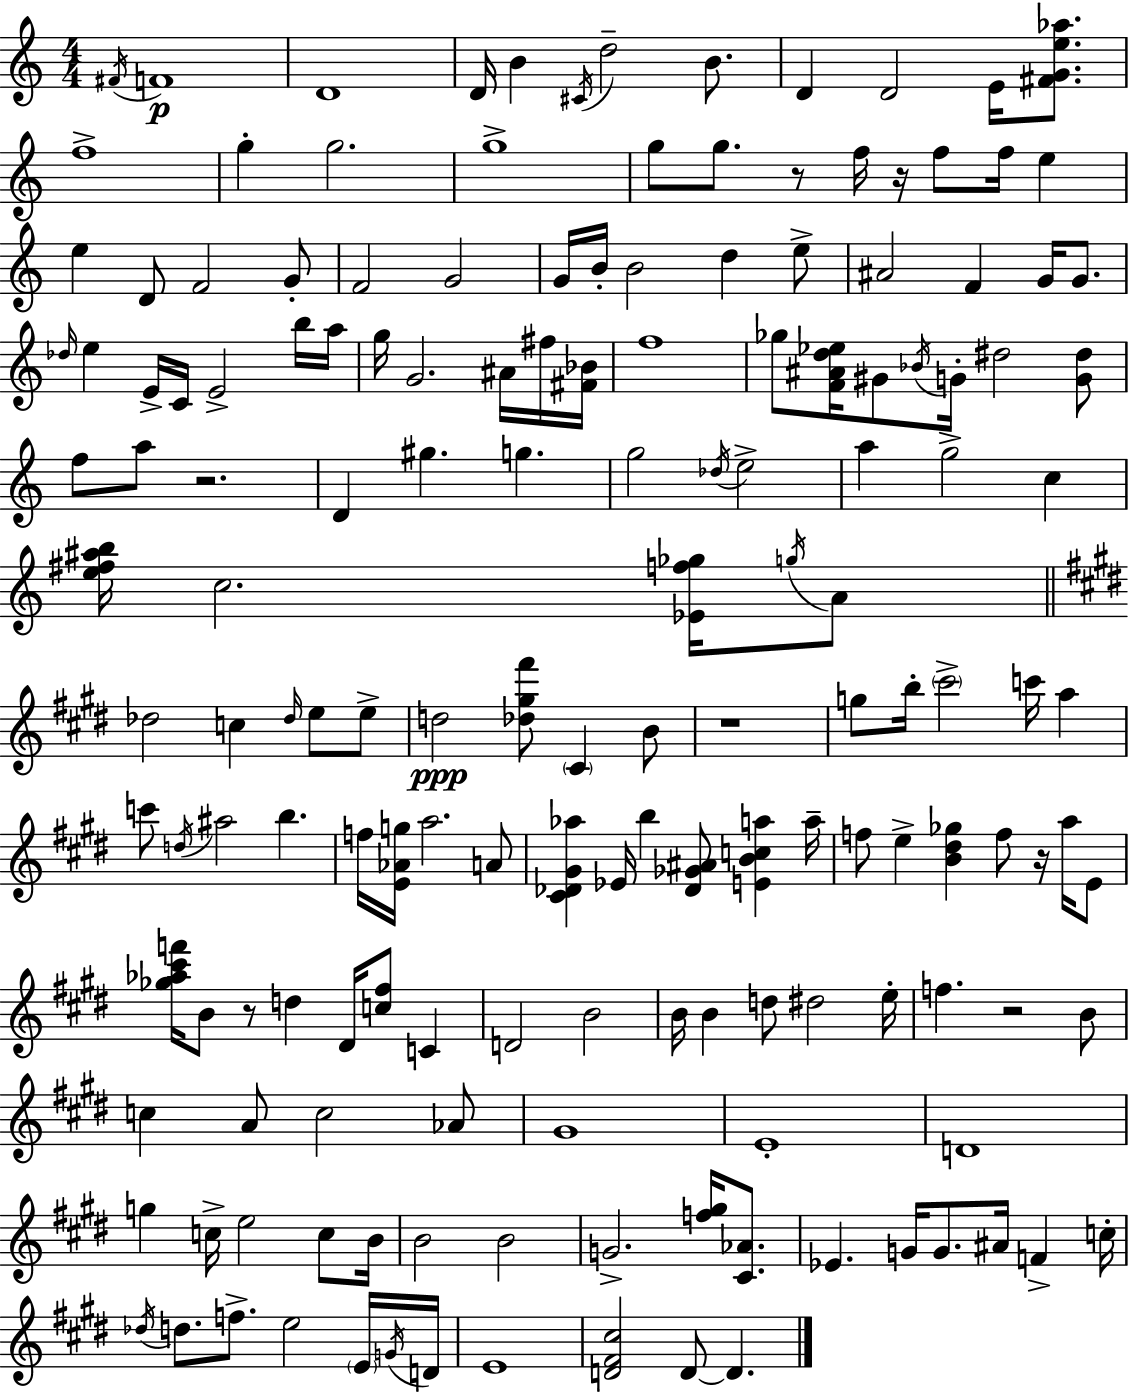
X:1
T:
M:4/4
L:1/8
K:C
{/^F/2} !p!=F8 | D8 | D/2 B2 {/^C/2} !tenuto!d4 B3/2 | D2 D4 E/2 [^FGe_a]3/2 |
!accent!f8 | .g2 g6 | !accent!g8 | g g3/2 z f/2 z/2 f f/2 e2 |
e2 D F4 .G | F4 G4 | G/2 .B/2 B4 d2 !accent!e | ^A4 F2 G/2 G3/2 |
{_d/2} e2 !accent!E/2 C/2 !accent!E4 b/2 a/2 | g/2 G6 ^A/2 ^f/2 [^F_B]/2 | f8 | _g [F^Ad_e]/2 ^G {/_B/2} .=G/2 ^d4 [=G^d] |
f a z6 | D2 ^g3 =g3 | g4 {/_d/2} !accent!e4 | a2 !accent!g4 c2 |
[e^f^ab]/2 c6 [_E=f_g]/2 {/=g/2} =A ||
K:E
_d4 =c2 {_d/2} e !accent!e | !ppp!=d4 [_dgf'] C2 B | z8 | =g .b/2 !accent!c'4 =c'/2 a2 |
=c' {/=d/2} ^a4 b3 | =f/2 [E_A=g]/2 =a6 =A | [C_DG_a]2 _E/2 b2 [_D_G^A] [=EB=c=a]2 !tenuto!=a/2 | =f !accent!e2 [Bd_g]2 =f z/2 a/2 E |
[_g_ac'=f']/2 B z =d2 ^D/2 [=c^f] =C2 | =D4 B4 | B/2 B2 =d ^d4 .e/2 | =f3 z4 B |
=c2 A =c4 _A | G8 | .E8 | =D8 |
=g2 !accent!=c/2 e4 =c B/2 | B4 B4 | !accent!=G6 [=f^g]/2 [C_A]3/2 | _E3 =G/2 =G3/2 ^A/2 !accent!=F2 .=c/2 |
{/_d/2} =d3/2 !accent!=f3/2 e4 E/2 {/=G/2} =D/2 | E8 | [=DFc]4 =D- =D3 |]